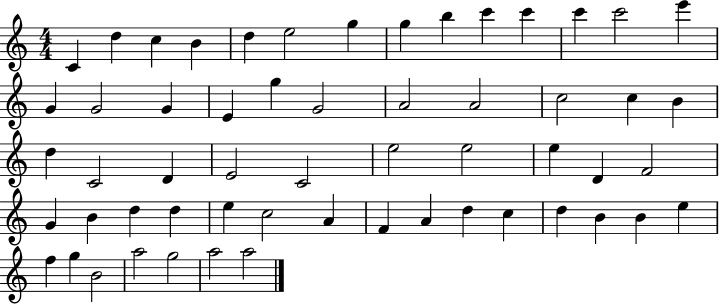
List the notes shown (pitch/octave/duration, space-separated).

C4/q D5/q C5/q B4/q D5/q E5/h G5/q G5/q B5/q C6/q C6/q C6/q C6/h E6/q G4/q G4/h G4/q E4/q G5/q G4/h A4/h A4/h C5/h C5/q B4/q D5/q C4/h D4/q E4/h C4/h E5/h E5/h E5/q D4/q F4/h G4/q B4/q D5/q D5/q E5/q C5/h A4/q F4/q A4/q D5/q C5/q D5/q B4/q B4/q E5/q F5/q G5/q B4/h A5/h G5/h A5/h A5/h